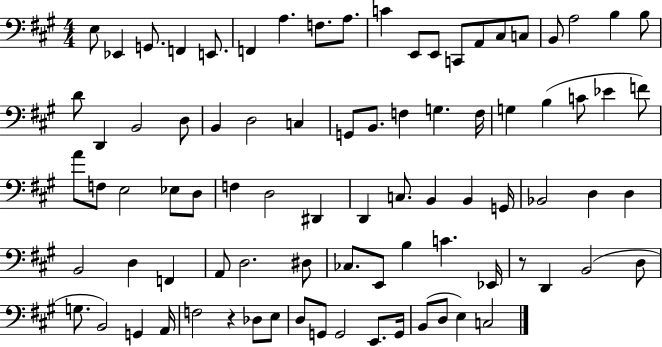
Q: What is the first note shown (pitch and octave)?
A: E3